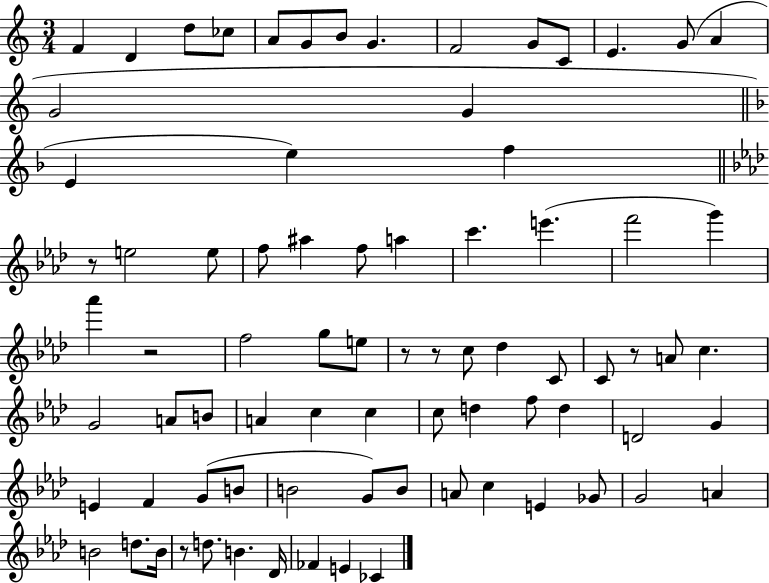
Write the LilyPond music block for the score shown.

{
  \clef treble
  \numericTimeSignature
  \time 3/4
  \key c \major
  f'4 d'4 d''8 ces''8 | a'8 g'8 b'8 g'4. | f'2 g'8 c'8 | e'4. g'8( a'4 | \break g'2 g'4 | \bar "||" \break \key f \major e'4 e''4) f''4 | \bar "||" \break \key f \minor r8 e''2 e''8 | f''8 ais''4 f''8 a''4 | c'''4. e'''4.( | f'''2 g'''4) | \break aes'''4 r2 | f''2 g''8 e''8 | r8 r8 c''8 des''4 c'8 | c'8 r8 a'8 c''4. | \break g'2 a'8 b'8 | a'4 c''4 c''4 | c''8 d''4 f''8 d''4 | d'2 g'4 | \break e'4 f'4 g'8( b'8 | b'2 g'8) b'8 | a'8 c''4 e'4 ges'8 | g'2 a'4 | \break b'2 d''8. b'16 | r8 d''8. b'4. des'16 | fes'4 e'4 ces'4 | \bar "|."
}